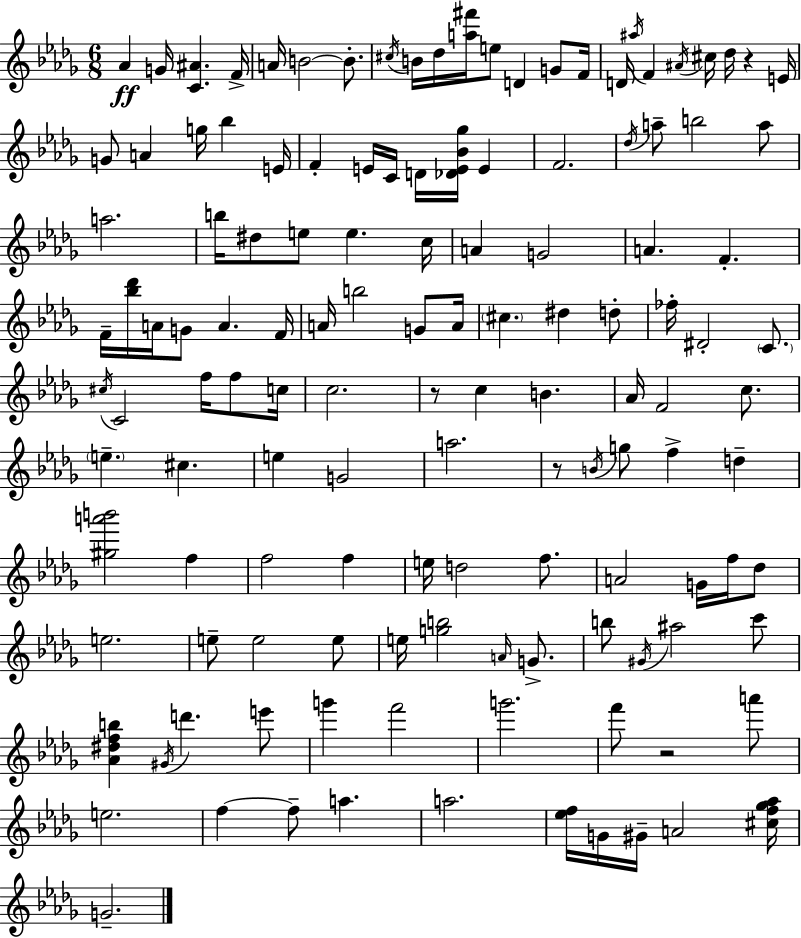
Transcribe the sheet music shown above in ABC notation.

X:1
T:
M:6/8
L:1/8
K:Bbm
!ff!A2 =G/2 [C^A]3 !accent!F/2 | =A/2 =B4- .=B3/2 | {/^c/2} =B/2 d/2 [=a^f']/2 =e =D2 =G =F/2 | =D/2 {/^a/2} F2 {/^A/2} ^c/2 _d/2 z2 =E/2 |
=G =A2 =g/2 b2 =E/2 | .F2 =E/2 C/2 =D/2 [_D=EBg]/2 =E2 | F6 | {/d/2} !tenuto!=a =b4 =a |
=a6 | =b/2 ^d =e =e3 c/2 | =A2 =G4 | =A3 .F3 |
!tenuto!F/2 [bd']/2 =A/2 =G =A3 F/2 | =A/2 =b4 =G =A/2 | ^c3 ^d2 .=d | ._f/2 .^D4 C3/2 |
{/^c/2} =C4 f/2 f =c/2 | c6 | z c2 =B3 | A/2 F4 c3/2 |
!tenuto!=e3 ^c3 | =e2 =G4 | =a6 | z {/=B/2} =g !accent!f2 !tenuto!=d2 |
[^g=a'=b']4 f2 | f4 f2 | =e/2 =d4 f3/2 | =A4 =G/2 f/2 d |
=e6 | !tenuto!=e =e4 =e | =e/2 [=g=b]4 {=A/2} !accent!=G3/2 | =b {/^G/2} ^a4 c' |
[A^df=b]2 {/^G/2} =d'3 =e' | =g'2 f'4 | =g'6 | f' z4 =a' |
=e6 | f2- !tenuto!f =a3 | =a6 | [ef]/2 =G/2 !tenuto!^G/2 =A4 [^cf_g_a]/2 |
!tenuto!=G6 |]